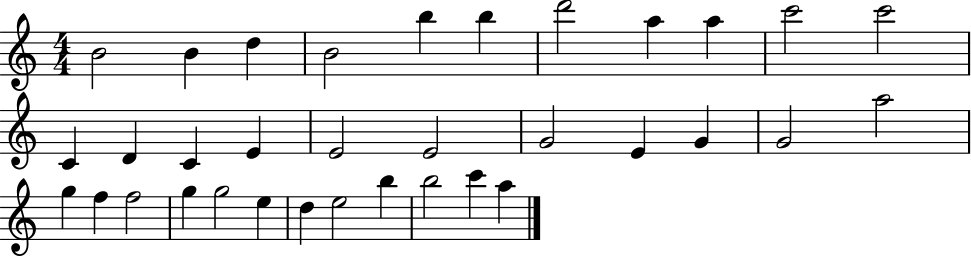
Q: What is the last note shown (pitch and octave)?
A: A5